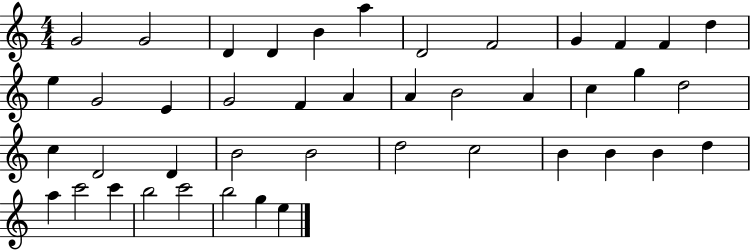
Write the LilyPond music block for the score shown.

{
  \clef treble
  \numericTimeSignature
  \time 4/4
  \key c \major
  g'2 g'2 | d'4 d'4 b'4 a''4 | d'2 f'2 | g'4 f'4 f'4 d''4 | \break e''4 g'2 e'4 | g'2 f'4 a'4 | a'4 b'2 a'4 | c''4 g''4 d''2 | \break c''4 d'2 d'4 | b'2 b'2 | d''2 c''2 | b'4 b'4 b'4 d''4 | \break a''4 c'''2 c'''4 | b''2 c'''2 | b''2 g''4 e''4 | \bar "|."
}